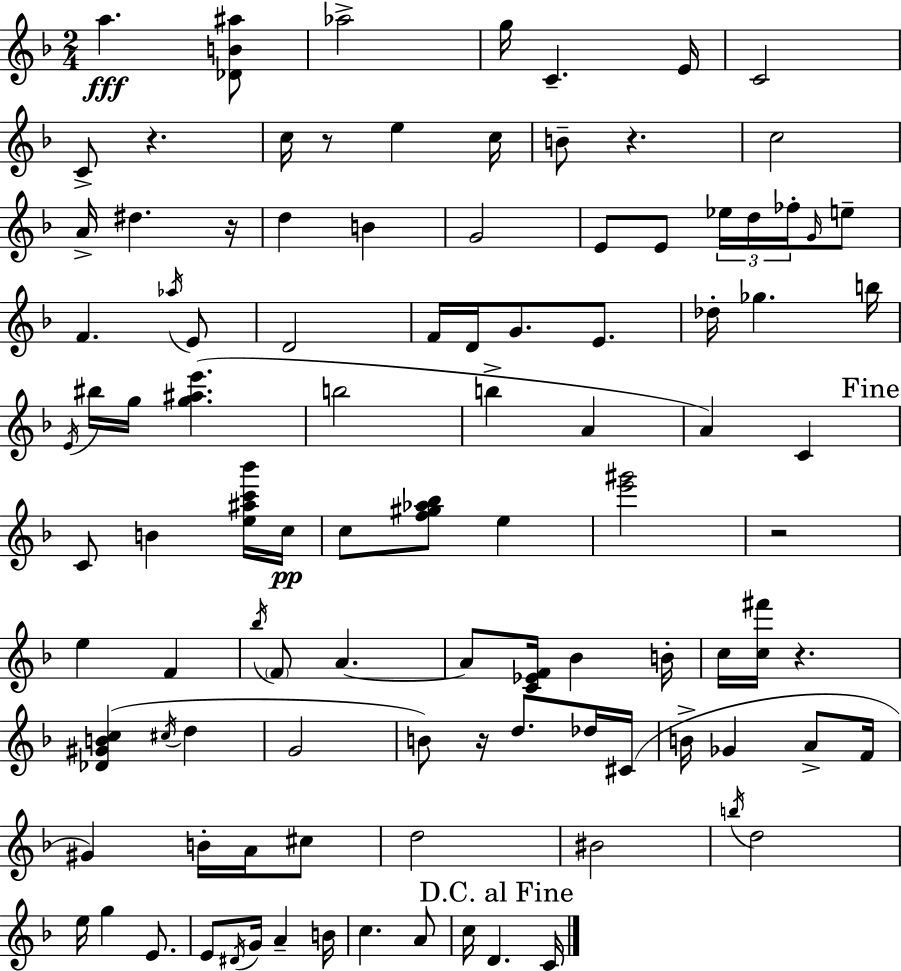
X:1
T:
M:2/4
L:1/8
K:F
!fff!a3 [_D=B^a] | !accent!_a4 | g/2 !tenuto!C3 E/2 | C4 |
!accent!C z3 | c/2 z e2 c/2 | !tenuto!=B z3 | c4 |
!accent!A/2 ^d3 z/2 | d2 =B2 | G4 | E E (3_e/2 d/2 ._f/2 {G/2} !tenuto!=e |
F3 {/_a/2} E | D4 | F/2 D/2 G3/2 E3/2 | ._d/2 _g3 =b/2 |
{/E/2} ^b/2 g/2 ([g^ae']3 | =b4 | !accent!=b2 A2 | A2) C2 "^Fine"|
C =B2 [e^ac'_b']/2 !pp!c/2 | c [f^g_ab] e2 | [e'^g']4 | z4 |
e2 F2 | {/b/2} F A3- | A [C_EF]/2 B2 .=B/2 | c/2 [c^f']/2 z3 |
([_D^G=Bc]2 {/^c/2} =d2 | G4 | =B) z/2 d3/2 _d/2 (^C/2 | !accent!=B/2 _G2 !accent!A F/2 |
^G2) .=B/2 A/2 ^c | d4 | ^B4 | {/=b/2} d4 |
e/2 g2 E3/2 | E {/^D/2} G/2 !tenuto!A2 =B/2 | c3 A | c/2 D3 C/2 "^D.C. al Fine"|]